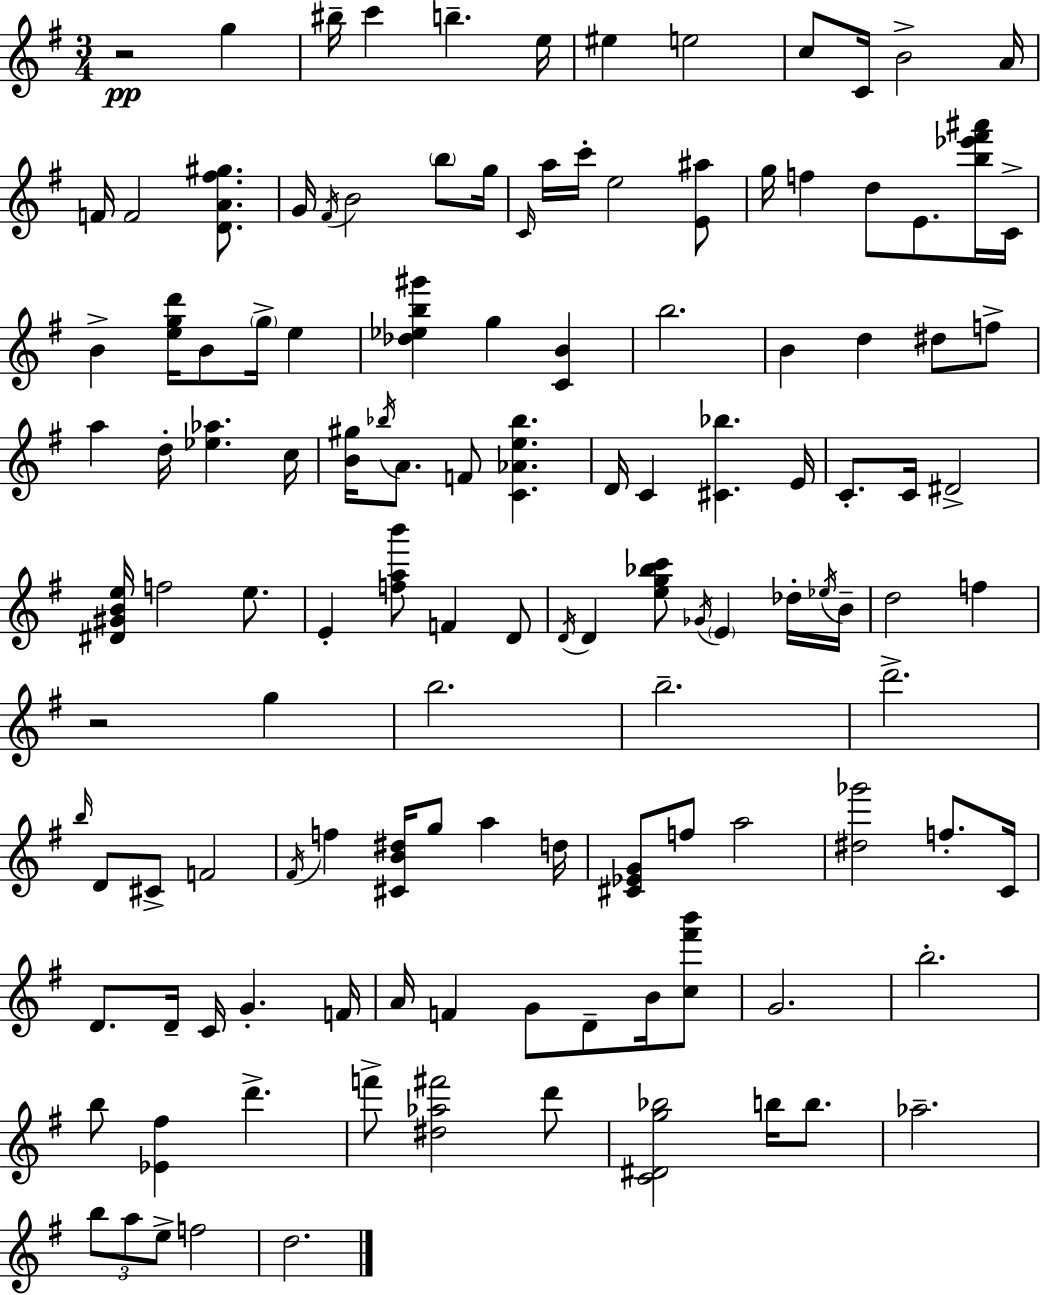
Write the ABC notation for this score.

X:1
T:
M:3/4
L:1/8
K:Em
!pp!z4 g2 | !tenuto!^b/2 c'2 !tenuto!=b3 e/2 | ^e2 =e4 | c C/2 !accent!B4 A/2 |
=F/2 =F4 [DA^f^g]3/2 | G/2 {/F/2} B4 b g/2 | {C/2} a/2 .c'/2 e4 [E^a] | g/2 =f2 d E3/2 [b_e'^f'^a']/2 !accent!C/2 |
!accent!B2 [egd']/2 B !accent!g/2 e2 | [_d_eb^g']2 =g2 [CB]2 | b6 | B2 d2 ^d !accent!=f |
a2 .d/2 [_e_a]3 c/2 | [B^g]/2 {/_b/2} A3/2 =F [C_Ae_b]3 | D/2 C2 [^C_b]3 E/2 | .C3/2 C/2 !accent!^D4 |
[^D^GBe]/2 =f4 e3/2 | .E2 [=fab'] =F2 D | {/D/2} D2 [eg_bc'] {/_G/2} E2 ._d/2 {/_e/2} !tenuto!=B/2 | d4 =f2 |
z4 g2 | b6 | !tenuto!b6 | !accent!d'6 |
{b/2} D !accent!^C =F4 | {/F/2} =f2 [^CB^d]/2 g a2 =d/2 | [^C_EG] =f a4 | [^d_g']4 .=f3/2 C/2 |
D3/2 !tenuto!D/2 C/2 .G3 =F/2 | A/2 =F2 G !tenuto!D B/2 [c^f'b'] | G6 | .b6 |
b [_Ef]2 !accent!d'3 | !accent!=f' [^d_a^f']4 =d' | [C^Dg_b]4 =b/2 =b3/2 | !tenuto!_a6 |
(3b a !accent!e =f4 | d6 |]